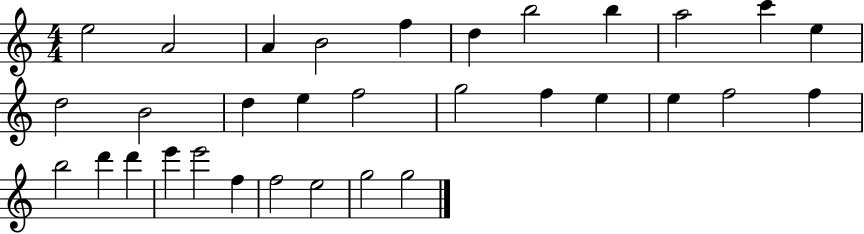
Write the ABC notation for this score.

X:1
T:
M:4/4
L:1/8
K:C
e4 A4 | A2 B4 f2 | d2 b4 b2 | a4 c'2 e2 |
d4 B4 | d2 e2 f4 | g4 f2 e2 | e2 f4 f2 |
b4 d'2 d'2 | e'2 e'4 f2 | f4 e4 | g4 g4 |]